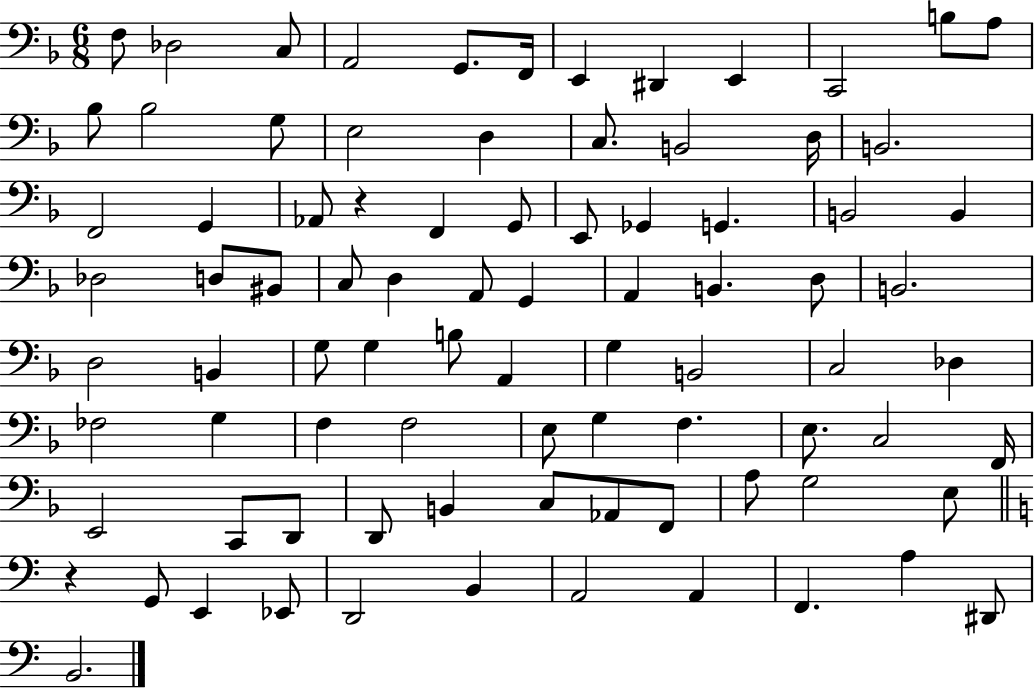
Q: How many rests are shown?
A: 2